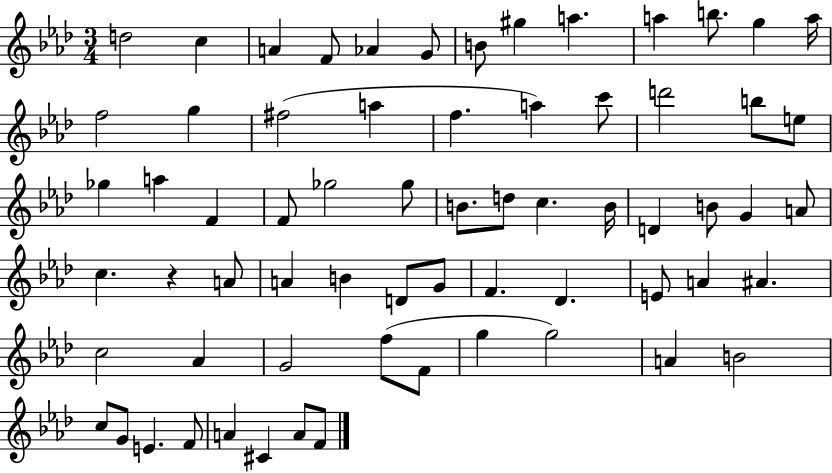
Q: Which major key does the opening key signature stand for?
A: Ab major